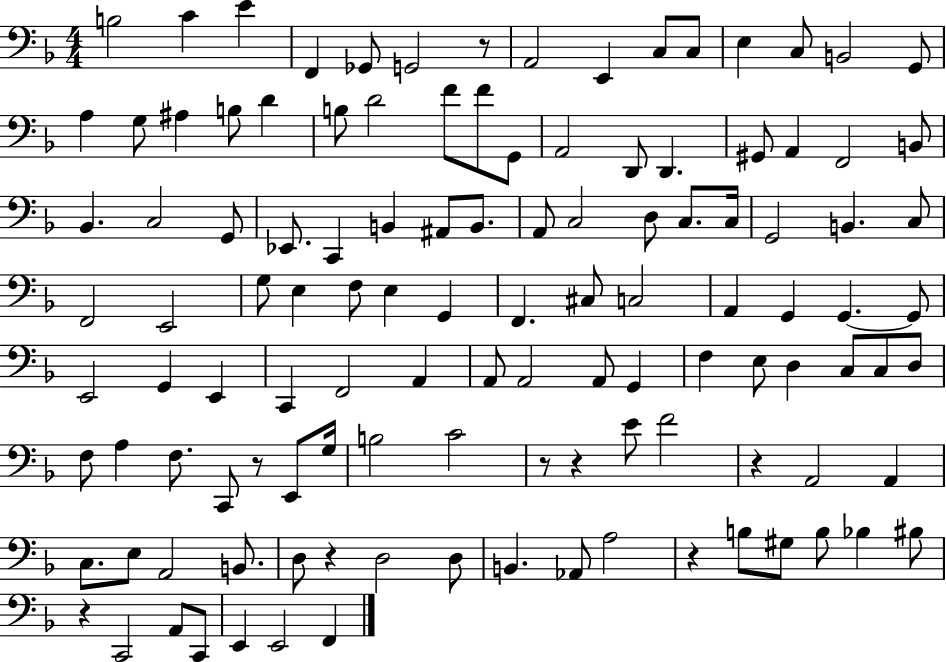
{
  \clef bass
  \numericTimeSignature
  \time 4/4
  \key f \major
  b2 c'4 e'4 | f,4 ges,8 g,2 r8 | a,2 e,4 c8 c8 | e4 c8 b,2 g,8 | \break a4 g8 ais4 b8 d'4 | b8 d'2 f'8 f'8 g,8 | a,2 d,8 d,4. | gis,8 a,4 f,2 b,8 | \break bes,4. c2 g,8 | ees,8. c,4 b,4 ais,8 b,8. | a,8 c2 d8 c8. c16 | g,2 b,4. c8 | \break f,2 e,2 | g8 e4 f8 e4 g,4 | f,4. cis8 c2 | a,4 g,4 g,4.~ g,8 | \break e,2 g,4 e,4 | c,4 f,2 a,4 | a,8 a,2 a,8 g,4 | f4 e8 d4 c8 c8 d8 | \break f8 a4 f8. c,8 r8 e,8 g16 | b2 c'2 | r8 r4 e'8 f'2 | r4 a,2 a,4 | \break c8. e8 a,2 b,8. | d8 r4 d2 d8 | b,4. aes,8 a2 | r4 b8 gis8 b8 bes4 bis8 | \break r4 c,2 a,8 c,8 | e,4 e,2 f,4 | \bar "|."
}